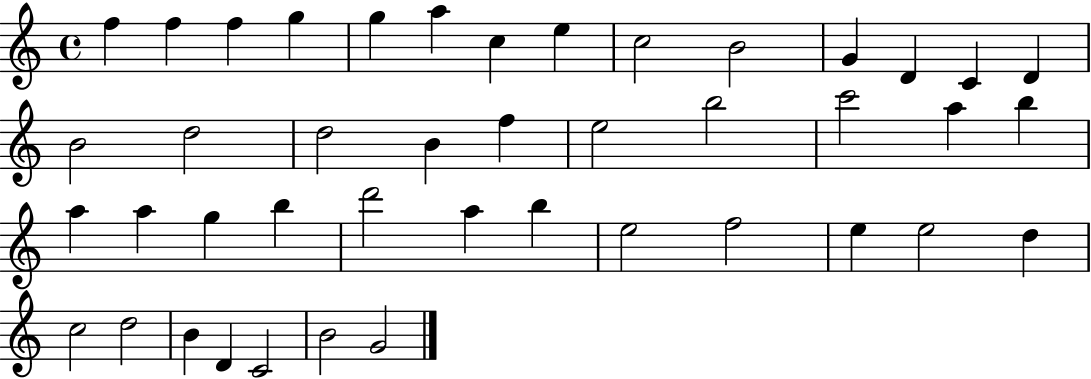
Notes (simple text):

F5/q F5/q F5/q G5/q G5/q A5/q C5/q E5/q C5/h B4/h G4/q D4/q C4/q D4/q B4/h D5/h D5/h B4/q F5/q E5/h B5/h C6/h A5/q B5/q A5/q A5/q G5/q B5/q D6/h A5/q B5/q E5/h F5/h E5/q E5/h D5/q C5/h D5/h B4/q D4/q C4/h B4/h G4/h